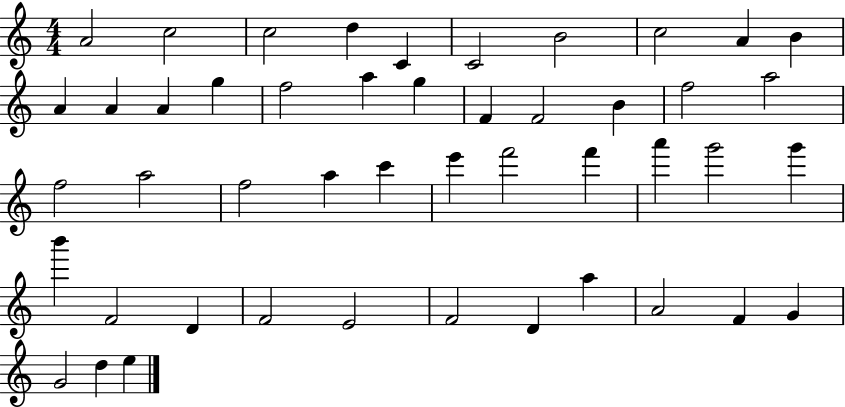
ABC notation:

X:1
T:
M:4/4
L:1/8
K:C
A4 c4 | c4 d2 C2 | C4 B4 | c4 A2 B2 |
A2 A2 A2 g2 | f4 a2 g2 | F2 F4 B2 | f4 a4 |
f4 a4 | f4 a2 c'2 | e'2 f'4 f'2 | a'2 g'4 g'2 |
b'2 F4 D2 | F4 E4 | F4 D2 a2 | A4 F2 G2 |
G4 d2 e2 |]